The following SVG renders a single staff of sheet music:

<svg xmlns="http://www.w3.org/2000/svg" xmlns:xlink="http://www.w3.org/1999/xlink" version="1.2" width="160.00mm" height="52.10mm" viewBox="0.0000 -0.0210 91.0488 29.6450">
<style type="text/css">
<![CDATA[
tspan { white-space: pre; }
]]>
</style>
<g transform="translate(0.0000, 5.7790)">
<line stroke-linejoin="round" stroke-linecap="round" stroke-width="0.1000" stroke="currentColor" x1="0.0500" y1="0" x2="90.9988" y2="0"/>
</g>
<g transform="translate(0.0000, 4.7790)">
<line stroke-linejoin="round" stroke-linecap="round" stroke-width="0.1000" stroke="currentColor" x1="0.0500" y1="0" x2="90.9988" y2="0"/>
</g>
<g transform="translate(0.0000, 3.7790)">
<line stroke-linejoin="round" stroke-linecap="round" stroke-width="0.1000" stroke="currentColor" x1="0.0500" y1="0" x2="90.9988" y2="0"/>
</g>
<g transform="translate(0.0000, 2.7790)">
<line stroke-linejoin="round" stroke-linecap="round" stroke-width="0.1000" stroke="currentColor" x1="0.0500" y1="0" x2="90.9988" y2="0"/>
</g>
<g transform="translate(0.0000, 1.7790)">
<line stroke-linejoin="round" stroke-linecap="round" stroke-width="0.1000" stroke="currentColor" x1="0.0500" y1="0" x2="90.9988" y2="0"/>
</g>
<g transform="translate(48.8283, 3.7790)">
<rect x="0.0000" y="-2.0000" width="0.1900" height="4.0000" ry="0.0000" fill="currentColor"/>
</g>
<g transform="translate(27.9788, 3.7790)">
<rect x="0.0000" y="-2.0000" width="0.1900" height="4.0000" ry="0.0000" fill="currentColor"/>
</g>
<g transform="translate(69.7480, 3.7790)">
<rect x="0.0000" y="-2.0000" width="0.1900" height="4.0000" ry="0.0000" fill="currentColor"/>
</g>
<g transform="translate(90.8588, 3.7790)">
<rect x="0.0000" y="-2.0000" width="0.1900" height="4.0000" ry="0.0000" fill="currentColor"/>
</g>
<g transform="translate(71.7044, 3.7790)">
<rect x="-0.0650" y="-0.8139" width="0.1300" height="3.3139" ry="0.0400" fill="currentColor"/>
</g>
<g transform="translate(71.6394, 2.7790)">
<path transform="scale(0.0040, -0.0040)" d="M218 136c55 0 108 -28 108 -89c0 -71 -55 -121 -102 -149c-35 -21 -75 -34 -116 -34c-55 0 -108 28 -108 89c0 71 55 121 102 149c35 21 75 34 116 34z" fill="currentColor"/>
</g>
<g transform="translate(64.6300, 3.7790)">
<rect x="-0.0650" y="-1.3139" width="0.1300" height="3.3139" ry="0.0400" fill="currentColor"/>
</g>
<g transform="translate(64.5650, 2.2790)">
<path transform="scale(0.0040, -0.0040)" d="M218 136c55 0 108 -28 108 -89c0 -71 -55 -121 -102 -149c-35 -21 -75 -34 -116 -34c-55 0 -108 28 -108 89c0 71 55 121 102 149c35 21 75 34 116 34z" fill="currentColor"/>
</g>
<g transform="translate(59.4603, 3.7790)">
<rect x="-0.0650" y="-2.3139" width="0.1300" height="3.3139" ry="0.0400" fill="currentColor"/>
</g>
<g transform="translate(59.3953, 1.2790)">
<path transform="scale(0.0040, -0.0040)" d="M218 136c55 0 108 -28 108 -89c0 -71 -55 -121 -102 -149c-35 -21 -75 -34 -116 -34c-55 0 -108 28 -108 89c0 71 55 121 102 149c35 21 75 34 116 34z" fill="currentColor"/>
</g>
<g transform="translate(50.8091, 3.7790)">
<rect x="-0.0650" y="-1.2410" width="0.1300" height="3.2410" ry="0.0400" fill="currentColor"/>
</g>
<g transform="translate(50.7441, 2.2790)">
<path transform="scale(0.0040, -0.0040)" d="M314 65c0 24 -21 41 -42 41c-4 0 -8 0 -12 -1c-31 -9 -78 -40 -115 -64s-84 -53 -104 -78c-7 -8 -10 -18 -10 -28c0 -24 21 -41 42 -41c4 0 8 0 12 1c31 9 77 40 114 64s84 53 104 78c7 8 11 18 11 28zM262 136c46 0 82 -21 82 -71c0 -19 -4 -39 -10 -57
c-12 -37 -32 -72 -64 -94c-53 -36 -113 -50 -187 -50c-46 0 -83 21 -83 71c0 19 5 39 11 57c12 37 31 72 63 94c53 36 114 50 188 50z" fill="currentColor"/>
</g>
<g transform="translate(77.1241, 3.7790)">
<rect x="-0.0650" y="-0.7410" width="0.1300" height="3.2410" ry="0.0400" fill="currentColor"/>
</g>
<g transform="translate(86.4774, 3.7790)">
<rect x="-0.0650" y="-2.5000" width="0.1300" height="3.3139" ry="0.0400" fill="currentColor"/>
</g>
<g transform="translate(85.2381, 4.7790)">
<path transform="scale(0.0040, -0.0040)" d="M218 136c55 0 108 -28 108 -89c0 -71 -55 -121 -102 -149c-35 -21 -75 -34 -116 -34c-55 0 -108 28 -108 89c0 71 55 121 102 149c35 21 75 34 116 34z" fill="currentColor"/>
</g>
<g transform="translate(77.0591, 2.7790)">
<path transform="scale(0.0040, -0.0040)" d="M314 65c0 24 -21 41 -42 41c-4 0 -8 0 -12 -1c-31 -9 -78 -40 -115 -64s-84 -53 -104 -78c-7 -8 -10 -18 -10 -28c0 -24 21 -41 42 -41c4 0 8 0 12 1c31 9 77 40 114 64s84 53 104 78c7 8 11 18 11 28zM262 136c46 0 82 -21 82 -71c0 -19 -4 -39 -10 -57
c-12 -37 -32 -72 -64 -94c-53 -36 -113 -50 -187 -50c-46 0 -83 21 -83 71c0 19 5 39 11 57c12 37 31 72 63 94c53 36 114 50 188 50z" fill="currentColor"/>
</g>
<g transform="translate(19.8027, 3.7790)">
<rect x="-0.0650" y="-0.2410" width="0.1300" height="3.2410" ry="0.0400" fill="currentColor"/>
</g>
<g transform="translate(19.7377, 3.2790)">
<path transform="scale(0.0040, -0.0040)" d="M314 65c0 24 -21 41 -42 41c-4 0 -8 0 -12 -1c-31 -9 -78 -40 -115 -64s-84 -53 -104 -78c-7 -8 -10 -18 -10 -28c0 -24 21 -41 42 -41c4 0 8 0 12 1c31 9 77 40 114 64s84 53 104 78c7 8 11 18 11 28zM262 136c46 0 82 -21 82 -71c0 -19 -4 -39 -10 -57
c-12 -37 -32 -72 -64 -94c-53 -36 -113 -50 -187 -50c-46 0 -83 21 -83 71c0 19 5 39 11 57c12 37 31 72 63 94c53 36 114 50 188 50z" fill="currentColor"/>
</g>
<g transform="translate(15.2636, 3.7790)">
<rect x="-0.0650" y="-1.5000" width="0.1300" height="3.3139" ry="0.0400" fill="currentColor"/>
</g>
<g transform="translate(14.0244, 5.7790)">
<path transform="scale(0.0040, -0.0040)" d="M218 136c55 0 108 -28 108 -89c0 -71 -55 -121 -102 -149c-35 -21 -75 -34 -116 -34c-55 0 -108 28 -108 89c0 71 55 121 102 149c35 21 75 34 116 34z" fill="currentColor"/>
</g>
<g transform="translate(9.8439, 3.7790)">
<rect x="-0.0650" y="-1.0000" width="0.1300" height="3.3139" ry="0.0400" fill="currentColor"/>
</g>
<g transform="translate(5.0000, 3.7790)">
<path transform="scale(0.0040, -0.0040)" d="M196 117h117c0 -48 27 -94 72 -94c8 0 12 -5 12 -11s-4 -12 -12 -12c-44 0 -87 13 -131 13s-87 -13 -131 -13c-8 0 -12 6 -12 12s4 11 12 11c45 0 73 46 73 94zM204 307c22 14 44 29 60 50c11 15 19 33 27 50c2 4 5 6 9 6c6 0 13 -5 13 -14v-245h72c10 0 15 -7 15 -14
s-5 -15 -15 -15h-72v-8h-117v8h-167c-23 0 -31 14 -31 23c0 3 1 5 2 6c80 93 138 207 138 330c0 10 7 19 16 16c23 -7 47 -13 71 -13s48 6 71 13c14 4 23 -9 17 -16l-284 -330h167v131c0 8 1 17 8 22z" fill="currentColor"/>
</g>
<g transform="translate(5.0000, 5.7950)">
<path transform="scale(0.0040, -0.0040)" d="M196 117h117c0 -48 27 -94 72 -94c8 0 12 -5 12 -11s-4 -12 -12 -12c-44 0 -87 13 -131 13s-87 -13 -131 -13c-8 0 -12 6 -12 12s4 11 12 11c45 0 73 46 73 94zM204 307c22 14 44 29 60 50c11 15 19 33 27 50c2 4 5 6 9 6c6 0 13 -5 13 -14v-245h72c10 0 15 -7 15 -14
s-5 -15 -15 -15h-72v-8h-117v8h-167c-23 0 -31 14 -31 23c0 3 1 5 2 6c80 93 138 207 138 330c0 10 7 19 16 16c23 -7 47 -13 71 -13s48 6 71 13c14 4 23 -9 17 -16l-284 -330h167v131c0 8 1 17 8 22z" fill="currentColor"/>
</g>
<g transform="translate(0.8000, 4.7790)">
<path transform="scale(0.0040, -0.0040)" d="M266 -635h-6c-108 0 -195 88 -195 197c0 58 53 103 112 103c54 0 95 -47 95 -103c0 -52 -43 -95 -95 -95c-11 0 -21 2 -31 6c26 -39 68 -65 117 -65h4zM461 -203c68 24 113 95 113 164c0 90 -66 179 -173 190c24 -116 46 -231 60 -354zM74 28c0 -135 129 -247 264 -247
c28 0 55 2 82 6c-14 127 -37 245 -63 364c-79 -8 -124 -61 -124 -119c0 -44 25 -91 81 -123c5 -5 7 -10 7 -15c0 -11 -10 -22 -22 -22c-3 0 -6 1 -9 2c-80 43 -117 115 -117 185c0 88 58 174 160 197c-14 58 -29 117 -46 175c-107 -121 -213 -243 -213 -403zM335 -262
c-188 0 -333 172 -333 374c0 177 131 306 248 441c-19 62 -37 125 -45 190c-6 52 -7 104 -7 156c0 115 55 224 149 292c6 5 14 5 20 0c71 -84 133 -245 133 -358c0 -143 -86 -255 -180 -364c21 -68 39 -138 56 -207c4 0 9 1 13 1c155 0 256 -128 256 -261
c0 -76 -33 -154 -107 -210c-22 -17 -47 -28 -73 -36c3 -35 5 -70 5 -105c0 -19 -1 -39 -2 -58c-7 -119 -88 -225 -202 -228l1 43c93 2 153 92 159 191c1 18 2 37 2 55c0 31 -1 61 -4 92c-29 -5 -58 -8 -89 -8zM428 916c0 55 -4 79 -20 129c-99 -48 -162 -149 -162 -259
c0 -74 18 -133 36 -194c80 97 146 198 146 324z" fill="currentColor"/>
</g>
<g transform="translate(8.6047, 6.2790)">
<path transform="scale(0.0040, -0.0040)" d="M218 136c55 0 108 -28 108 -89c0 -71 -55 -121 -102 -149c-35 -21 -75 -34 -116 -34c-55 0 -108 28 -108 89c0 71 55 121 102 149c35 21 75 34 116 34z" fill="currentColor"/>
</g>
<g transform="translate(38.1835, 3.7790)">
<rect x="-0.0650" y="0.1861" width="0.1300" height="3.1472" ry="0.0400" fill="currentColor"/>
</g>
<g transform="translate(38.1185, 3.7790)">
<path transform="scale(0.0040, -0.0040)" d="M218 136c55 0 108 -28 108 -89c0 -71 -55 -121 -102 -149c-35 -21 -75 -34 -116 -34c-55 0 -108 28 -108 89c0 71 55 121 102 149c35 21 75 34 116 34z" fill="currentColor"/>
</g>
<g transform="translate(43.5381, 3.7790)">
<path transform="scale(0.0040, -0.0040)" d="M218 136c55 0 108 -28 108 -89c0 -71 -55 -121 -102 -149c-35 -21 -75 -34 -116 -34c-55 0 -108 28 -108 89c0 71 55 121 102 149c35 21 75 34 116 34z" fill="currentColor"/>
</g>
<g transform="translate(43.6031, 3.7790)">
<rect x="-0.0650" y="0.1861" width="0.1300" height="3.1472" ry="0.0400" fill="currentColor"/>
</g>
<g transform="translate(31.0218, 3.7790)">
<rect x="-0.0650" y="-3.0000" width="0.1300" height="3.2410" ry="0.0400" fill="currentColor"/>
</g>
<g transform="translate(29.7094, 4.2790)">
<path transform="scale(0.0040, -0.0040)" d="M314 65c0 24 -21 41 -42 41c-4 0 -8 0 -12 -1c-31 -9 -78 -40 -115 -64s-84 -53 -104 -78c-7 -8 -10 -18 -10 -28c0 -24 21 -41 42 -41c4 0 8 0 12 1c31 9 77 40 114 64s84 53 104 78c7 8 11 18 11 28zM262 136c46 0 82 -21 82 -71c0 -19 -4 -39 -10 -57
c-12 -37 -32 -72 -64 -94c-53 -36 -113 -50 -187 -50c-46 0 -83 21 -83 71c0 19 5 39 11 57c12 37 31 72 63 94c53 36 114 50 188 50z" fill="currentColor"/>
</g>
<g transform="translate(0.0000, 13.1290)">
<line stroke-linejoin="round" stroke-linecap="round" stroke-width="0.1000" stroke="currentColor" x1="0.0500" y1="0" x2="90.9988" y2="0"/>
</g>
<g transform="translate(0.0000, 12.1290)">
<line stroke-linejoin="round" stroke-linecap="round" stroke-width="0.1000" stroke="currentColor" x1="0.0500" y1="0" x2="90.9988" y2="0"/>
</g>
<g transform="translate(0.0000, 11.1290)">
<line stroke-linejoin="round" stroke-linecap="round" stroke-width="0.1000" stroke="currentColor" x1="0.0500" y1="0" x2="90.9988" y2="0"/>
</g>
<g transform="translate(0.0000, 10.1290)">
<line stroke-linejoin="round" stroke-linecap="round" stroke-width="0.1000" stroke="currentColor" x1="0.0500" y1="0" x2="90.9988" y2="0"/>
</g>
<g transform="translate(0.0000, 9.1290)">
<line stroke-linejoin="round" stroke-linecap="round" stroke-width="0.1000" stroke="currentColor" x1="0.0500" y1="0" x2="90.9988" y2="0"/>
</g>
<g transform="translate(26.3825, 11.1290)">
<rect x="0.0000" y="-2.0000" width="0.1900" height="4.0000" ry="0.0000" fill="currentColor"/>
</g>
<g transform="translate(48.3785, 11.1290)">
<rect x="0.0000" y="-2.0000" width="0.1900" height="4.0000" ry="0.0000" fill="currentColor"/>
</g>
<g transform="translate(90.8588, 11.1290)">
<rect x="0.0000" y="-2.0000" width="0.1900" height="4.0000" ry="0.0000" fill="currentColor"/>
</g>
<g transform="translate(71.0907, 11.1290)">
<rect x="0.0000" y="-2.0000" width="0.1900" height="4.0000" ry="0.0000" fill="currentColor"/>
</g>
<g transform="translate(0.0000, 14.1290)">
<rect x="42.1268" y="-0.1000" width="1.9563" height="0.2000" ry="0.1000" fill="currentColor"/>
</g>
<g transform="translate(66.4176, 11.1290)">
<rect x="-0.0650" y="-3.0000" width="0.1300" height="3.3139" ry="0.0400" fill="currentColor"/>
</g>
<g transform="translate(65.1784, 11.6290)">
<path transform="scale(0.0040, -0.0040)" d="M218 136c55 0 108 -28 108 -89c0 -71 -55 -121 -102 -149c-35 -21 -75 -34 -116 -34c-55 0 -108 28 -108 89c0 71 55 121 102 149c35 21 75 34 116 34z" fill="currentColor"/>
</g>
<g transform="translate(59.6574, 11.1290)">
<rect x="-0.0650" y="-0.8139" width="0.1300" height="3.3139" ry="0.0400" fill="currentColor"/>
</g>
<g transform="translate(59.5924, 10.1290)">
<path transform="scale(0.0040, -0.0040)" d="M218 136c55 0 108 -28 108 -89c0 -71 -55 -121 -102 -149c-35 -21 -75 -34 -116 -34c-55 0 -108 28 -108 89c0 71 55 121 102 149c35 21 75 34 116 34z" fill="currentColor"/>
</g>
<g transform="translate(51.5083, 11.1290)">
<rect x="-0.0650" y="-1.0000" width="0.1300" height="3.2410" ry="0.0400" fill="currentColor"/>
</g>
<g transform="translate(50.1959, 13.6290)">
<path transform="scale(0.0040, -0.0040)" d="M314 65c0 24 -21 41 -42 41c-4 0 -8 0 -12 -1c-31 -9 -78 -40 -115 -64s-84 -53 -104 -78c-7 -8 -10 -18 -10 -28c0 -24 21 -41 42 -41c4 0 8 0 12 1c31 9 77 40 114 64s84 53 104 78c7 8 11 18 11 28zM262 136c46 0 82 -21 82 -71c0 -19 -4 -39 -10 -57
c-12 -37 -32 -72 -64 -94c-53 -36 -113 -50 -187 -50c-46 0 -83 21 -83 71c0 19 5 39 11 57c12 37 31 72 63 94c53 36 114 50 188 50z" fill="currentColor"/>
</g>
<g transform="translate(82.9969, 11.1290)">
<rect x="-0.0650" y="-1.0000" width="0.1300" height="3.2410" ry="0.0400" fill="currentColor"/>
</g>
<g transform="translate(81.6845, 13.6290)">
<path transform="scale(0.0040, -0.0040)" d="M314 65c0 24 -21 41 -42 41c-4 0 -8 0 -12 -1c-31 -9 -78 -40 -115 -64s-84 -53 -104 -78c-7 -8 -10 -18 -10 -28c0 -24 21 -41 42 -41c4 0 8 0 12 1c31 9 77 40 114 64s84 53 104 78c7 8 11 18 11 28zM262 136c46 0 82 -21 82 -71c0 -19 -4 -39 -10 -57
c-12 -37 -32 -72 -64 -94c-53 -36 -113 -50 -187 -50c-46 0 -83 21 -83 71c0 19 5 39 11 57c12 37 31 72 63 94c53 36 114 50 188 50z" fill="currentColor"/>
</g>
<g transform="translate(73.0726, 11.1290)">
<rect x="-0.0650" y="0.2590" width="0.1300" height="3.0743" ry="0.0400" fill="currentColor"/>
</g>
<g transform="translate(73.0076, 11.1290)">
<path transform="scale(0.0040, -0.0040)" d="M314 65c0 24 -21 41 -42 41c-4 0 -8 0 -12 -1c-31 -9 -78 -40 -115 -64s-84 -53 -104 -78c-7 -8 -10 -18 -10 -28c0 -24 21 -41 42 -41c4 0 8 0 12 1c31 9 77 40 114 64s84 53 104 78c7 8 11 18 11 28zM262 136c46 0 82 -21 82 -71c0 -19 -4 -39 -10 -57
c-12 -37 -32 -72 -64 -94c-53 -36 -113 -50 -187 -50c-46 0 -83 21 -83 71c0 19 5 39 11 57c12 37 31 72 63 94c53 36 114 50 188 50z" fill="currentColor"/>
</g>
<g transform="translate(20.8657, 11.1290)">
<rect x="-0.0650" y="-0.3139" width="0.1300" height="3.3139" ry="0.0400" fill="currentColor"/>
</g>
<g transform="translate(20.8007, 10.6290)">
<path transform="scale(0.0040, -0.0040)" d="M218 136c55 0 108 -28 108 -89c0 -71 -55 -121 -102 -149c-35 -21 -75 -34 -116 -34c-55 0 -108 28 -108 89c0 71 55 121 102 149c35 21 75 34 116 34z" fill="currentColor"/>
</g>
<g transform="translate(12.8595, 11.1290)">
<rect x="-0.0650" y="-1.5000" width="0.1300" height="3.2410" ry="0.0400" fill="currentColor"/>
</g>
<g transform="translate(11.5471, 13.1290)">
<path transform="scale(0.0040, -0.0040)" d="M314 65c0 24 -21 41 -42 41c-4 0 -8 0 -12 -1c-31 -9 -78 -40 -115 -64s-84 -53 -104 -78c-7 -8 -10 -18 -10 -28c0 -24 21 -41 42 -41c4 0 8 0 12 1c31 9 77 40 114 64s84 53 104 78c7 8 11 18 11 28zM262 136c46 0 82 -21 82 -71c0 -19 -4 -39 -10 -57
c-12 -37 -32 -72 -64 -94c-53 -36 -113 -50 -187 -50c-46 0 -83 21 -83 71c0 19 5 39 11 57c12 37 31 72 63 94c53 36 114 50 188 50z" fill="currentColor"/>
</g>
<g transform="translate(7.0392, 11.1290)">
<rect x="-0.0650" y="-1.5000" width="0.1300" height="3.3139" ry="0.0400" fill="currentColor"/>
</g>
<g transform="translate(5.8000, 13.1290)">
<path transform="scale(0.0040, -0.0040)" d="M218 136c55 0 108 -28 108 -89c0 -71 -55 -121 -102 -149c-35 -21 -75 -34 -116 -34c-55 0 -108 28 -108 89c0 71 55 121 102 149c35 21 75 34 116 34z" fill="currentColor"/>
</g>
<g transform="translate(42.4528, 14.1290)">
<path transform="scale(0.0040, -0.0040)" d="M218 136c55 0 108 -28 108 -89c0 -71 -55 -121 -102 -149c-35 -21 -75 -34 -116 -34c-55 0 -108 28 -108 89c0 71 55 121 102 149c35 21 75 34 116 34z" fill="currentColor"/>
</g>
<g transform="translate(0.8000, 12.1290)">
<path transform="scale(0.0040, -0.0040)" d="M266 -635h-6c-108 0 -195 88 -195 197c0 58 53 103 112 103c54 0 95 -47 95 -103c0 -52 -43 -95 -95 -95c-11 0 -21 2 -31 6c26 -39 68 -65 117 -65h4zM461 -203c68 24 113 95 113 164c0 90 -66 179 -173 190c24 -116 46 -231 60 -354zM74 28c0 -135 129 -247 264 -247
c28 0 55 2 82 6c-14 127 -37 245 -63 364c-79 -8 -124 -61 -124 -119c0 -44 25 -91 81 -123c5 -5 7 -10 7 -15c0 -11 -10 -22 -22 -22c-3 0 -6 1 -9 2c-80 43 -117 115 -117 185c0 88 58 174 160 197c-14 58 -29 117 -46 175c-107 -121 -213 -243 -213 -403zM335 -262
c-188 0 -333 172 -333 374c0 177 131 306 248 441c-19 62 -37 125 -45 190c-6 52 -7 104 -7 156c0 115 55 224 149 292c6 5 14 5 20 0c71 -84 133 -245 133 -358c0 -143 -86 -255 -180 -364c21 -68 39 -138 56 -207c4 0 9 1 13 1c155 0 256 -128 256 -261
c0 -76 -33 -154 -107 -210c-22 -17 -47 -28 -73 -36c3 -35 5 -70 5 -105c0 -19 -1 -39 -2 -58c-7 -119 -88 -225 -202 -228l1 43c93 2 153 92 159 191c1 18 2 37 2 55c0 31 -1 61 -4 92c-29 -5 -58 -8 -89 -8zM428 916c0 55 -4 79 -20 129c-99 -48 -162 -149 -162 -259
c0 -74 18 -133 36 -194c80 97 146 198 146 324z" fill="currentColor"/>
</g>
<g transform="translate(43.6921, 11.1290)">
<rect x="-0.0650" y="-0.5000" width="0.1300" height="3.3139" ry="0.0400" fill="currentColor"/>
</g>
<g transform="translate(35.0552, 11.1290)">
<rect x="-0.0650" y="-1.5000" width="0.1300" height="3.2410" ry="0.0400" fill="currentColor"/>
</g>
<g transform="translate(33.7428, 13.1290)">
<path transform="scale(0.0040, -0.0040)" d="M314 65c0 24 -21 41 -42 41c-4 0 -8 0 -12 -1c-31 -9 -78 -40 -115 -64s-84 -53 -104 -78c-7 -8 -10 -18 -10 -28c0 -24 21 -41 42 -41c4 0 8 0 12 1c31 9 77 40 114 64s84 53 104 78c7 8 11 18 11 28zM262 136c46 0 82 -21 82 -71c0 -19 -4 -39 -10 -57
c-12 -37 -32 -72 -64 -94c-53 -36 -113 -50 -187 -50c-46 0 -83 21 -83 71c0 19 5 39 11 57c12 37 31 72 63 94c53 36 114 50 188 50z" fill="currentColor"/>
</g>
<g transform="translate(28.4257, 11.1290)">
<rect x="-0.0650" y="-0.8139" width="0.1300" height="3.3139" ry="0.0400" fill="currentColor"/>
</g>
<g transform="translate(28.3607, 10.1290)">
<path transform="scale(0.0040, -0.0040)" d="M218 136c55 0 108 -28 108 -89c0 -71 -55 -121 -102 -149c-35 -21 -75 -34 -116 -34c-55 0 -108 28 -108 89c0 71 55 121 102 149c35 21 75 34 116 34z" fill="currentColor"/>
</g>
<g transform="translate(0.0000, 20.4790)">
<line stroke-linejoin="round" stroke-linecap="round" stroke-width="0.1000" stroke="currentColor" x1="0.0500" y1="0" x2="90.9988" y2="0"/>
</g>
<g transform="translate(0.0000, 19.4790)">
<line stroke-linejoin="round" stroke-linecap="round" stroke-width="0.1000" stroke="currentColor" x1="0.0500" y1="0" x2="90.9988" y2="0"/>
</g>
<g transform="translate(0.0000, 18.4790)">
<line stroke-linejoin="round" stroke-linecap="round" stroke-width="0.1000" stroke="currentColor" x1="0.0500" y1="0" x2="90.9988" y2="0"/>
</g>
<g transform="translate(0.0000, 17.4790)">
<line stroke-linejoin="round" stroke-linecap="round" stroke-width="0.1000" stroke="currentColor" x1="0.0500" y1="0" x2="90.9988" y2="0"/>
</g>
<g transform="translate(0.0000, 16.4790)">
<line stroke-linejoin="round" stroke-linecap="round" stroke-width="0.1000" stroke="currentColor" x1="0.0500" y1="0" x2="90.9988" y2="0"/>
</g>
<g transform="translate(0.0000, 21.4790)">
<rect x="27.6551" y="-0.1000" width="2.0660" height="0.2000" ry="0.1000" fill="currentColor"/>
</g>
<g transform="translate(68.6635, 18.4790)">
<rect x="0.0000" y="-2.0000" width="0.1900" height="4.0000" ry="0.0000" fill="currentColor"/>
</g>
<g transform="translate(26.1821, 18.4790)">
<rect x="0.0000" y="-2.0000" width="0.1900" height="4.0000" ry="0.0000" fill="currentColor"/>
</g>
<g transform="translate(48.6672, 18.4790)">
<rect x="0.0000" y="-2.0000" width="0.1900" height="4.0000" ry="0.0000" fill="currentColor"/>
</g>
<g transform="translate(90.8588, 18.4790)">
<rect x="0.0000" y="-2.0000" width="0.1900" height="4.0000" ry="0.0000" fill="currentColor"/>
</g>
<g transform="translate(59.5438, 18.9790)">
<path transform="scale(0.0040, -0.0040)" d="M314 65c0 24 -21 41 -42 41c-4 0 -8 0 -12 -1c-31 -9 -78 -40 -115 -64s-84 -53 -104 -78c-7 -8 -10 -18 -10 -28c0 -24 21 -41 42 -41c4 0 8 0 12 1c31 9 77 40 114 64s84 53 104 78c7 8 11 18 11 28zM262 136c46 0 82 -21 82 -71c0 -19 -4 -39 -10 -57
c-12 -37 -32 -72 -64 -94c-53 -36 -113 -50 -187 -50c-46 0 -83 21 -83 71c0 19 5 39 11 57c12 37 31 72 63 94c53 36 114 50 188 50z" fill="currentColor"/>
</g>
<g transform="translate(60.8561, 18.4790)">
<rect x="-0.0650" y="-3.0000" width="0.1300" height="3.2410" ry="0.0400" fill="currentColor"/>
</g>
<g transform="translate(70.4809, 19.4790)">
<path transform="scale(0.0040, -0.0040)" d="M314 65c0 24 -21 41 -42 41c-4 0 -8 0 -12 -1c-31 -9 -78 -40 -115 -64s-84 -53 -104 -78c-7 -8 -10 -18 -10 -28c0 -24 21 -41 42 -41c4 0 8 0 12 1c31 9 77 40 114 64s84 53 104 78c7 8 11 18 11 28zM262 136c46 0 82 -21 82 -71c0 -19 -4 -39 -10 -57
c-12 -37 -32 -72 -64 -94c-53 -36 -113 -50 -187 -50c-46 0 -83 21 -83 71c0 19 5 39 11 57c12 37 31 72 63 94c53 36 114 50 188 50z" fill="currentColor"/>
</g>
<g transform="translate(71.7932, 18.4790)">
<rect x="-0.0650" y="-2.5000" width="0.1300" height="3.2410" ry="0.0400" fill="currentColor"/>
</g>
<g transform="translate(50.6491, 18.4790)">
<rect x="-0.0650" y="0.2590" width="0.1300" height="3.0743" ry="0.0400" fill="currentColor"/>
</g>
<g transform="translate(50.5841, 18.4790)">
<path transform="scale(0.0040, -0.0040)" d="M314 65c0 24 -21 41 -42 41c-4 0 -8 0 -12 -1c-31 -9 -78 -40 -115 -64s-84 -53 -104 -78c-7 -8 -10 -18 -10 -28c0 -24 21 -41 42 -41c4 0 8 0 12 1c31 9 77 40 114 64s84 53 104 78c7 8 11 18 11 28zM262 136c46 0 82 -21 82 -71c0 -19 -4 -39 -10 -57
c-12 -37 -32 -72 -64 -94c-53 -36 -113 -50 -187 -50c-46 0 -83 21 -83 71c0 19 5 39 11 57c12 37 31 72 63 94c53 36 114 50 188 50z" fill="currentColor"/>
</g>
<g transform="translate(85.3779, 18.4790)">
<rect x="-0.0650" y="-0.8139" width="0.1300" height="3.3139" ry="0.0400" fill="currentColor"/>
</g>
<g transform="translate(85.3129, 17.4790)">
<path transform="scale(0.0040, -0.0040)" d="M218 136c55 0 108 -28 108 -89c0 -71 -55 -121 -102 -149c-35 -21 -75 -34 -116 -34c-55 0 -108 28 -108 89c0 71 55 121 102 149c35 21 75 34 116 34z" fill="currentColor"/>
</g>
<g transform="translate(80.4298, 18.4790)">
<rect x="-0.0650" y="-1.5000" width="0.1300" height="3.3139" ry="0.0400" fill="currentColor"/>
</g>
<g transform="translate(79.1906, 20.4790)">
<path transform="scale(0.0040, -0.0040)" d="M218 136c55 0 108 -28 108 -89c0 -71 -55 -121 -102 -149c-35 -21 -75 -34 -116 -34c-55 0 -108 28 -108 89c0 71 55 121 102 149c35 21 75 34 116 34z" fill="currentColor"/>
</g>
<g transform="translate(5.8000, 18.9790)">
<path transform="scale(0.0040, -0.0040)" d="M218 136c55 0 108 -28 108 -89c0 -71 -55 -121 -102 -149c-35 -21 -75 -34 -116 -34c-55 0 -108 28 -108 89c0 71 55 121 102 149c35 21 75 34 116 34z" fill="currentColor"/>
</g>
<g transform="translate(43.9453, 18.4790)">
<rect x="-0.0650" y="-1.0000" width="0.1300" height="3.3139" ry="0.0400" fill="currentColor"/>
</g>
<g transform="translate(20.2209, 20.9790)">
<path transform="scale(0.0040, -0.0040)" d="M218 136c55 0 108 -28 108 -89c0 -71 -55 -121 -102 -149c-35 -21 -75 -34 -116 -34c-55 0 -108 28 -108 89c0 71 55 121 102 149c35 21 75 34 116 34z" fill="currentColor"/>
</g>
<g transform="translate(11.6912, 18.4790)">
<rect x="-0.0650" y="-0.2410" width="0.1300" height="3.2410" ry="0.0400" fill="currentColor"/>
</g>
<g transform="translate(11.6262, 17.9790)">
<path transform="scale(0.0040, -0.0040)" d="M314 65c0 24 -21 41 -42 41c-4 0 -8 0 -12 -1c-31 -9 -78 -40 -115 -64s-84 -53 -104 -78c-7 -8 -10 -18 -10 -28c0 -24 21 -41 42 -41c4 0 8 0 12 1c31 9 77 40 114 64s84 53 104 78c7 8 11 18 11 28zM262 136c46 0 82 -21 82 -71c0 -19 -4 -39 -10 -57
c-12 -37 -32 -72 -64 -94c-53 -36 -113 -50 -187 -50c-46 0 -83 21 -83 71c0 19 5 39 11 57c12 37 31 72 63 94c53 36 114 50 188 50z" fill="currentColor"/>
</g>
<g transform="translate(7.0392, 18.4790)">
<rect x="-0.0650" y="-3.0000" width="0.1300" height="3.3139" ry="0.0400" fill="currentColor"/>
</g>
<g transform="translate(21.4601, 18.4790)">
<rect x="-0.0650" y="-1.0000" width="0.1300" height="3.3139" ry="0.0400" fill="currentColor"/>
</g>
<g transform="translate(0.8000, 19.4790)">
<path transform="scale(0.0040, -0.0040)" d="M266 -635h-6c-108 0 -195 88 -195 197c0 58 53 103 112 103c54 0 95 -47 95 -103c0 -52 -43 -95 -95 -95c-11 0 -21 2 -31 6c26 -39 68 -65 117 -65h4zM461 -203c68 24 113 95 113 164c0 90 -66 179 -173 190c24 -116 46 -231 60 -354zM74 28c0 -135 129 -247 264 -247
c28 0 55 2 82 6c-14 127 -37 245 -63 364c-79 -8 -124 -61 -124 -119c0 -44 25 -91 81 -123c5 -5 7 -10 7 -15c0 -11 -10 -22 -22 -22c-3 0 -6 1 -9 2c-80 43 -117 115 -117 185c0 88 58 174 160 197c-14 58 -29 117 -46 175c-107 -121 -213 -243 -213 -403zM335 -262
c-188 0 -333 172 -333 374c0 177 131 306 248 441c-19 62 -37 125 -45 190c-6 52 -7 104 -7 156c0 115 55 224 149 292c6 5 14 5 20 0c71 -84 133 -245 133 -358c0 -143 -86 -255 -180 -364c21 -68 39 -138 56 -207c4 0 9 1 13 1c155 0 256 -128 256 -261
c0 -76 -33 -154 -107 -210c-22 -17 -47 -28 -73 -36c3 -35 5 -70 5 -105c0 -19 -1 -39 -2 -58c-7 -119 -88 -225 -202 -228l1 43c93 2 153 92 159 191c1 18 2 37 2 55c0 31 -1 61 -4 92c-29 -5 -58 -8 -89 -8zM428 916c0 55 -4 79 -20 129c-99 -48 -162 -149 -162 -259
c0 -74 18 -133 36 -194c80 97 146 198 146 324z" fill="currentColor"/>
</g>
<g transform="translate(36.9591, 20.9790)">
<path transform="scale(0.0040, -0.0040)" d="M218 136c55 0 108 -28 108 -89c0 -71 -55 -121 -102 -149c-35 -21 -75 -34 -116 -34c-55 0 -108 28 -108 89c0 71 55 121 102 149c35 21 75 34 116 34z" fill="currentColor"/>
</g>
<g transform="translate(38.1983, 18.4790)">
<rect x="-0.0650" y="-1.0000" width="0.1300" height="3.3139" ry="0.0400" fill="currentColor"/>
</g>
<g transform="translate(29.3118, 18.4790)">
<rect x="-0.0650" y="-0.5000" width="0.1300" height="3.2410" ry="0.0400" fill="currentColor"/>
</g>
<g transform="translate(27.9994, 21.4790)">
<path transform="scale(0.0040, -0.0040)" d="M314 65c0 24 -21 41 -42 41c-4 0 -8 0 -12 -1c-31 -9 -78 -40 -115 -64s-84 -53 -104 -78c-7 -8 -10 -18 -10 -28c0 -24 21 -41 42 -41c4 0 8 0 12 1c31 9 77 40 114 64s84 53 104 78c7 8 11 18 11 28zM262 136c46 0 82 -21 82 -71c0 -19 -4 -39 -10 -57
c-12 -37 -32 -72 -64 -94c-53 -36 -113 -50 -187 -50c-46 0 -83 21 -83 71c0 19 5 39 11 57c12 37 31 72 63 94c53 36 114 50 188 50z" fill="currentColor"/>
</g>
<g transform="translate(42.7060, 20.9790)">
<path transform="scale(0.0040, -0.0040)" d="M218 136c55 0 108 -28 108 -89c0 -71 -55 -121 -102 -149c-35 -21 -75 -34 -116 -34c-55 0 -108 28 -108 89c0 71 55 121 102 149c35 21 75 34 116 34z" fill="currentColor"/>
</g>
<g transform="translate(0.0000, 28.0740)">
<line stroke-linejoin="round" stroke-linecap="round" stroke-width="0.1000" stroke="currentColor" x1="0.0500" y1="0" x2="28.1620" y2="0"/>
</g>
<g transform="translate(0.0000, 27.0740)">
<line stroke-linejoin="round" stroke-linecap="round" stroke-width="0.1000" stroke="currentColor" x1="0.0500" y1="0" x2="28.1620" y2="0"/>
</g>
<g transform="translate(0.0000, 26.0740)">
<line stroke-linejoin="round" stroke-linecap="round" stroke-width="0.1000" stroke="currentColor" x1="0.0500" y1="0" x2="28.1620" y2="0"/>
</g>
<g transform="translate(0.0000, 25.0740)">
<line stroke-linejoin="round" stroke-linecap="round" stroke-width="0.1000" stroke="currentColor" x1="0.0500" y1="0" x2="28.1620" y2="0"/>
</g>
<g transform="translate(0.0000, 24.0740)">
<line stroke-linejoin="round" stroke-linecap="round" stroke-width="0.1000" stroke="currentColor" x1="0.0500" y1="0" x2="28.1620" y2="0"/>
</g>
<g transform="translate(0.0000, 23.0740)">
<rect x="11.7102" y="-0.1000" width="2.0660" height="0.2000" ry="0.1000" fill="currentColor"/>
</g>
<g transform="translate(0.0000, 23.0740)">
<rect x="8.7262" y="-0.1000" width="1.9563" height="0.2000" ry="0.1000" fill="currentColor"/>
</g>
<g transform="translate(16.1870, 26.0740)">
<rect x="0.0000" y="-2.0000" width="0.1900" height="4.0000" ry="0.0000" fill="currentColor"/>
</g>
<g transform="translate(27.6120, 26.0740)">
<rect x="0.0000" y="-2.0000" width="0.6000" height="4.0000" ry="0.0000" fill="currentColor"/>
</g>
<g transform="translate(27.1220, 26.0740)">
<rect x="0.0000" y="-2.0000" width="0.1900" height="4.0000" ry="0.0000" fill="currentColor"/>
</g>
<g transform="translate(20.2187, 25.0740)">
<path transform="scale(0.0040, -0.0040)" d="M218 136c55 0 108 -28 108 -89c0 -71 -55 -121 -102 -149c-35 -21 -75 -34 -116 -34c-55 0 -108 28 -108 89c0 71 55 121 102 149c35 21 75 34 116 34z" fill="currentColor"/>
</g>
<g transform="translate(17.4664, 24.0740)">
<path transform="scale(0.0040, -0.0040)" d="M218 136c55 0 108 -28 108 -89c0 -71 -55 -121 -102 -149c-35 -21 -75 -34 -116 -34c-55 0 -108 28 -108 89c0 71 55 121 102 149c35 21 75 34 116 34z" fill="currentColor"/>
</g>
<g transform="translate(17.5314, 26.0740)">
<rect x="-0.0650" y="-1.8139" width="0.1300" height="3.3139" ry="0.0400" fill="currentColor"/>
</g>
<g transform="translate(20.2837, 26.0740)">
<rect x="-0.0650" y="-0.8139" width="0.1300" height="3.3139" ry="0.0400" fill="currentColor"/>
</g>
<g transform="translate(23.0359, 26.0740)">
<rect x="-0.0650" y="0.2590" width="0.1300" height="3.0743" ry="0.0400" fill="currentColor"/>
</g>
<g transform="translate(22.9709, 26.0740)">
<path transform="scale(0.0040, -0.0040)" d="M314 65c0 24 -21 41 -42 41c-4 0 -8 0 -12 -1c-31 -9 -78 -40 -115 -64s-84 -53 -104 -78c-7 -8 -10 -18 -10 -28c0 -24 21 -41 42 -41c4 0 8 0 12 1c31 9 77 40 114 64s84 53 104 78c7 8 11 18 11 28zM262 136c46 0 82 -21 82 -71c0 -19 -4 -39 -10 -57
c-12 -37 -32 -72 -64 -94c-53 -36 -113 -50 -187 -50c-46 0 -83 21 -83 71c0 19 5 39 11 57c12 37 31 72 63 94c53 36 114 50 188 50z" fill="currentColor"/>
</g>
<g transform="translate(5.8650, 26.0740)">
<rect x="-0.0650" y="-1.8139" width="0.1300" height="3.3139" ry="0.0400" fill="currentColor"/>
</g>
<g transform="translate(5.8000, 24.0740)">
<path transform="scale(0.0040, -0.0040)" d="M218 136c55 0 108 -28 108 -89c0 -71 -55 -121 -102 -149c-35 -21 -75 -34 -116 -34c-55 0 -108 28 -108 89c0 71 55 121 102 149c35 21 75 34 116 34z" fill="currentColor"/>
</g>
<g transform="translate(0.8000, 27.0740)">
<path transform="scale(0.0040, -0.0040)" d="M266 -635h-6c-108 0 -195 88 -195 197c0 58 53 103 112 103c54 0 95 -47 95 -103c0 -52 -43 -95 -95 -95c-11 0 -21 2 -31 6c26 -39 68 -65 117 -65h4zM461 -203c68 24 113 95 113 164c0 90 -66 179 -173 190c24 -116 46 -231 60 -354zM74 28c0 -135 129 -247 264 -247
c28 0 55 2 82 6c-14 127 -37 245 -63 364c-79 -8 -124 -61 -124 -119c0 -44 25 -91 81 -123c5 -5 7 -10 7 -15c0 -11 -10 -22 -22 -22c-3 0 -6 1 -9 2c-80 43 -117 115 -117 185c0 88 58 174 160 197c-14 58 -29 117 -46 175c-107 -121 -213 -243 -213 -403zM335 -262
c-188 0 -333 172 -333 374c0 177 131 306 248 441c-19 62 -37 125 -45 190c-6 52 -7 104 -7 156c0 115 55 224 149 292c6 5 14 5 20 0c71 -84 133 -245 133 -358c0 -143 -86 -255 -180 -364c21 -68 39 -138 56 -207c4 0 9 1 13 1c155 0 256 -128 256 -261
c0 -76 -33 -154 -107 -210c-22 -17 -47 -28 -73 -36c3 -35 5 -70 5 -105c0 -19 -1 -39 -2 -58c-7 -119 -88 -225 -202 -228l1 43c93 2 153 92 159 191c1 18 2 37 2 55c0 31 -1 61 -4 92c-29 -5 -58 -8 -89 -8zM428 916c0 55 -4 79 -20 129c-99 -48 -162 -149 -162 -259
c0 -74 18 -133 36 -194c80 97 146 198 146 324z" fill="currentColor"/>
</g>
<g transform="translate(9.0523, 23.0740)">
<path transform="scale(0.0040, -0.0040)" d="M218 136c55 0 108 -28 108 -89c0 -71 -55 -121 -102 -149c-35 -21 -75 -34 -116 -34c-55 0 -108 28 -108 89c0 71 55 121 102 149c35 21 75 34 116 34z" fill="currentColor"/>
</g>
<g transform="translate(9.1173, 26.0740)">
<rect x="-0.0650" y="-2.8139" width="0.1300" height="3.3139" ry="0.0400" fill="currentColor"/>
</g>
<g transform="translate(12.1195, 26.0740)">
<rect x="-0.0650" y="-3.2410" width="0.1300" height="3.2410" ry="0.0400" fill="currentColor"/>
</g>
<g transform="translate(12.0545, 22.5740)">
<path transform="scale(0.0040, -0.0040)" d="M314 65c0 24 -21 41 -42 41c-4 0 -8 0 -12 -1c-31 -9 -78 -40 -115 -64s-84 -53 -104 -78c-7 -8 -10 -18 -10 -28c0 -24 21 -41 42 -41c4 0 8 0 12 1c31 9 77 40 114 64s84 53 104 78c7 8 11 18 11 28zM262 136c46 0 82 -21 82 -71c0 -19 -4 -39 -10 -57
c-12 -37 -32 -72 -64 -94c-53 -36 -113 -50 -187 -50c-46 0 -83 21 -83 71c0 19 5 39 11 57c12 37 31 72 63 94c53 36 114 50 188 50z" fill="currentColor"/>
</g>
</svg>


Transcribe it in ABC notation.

X:1
T:
M:4/4
L:1/8
K:C
D2 E2 c4 | A4 B2 B2 | e4 g2 e2 | d2 d4 G2 |
E2 E4 c2 | d2 E4 C2 | D4 d2 A2 | B4 D4 |
A2 c4 D2 | C4 D2 D2 | B4 A4 | G4 E2 d2 |
f2 a2 b4 | f2 d2 B4 |]